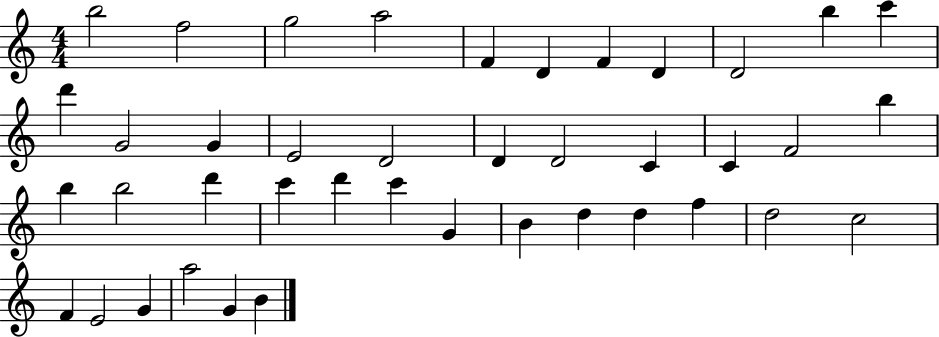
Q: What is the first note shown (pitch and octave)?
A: B5